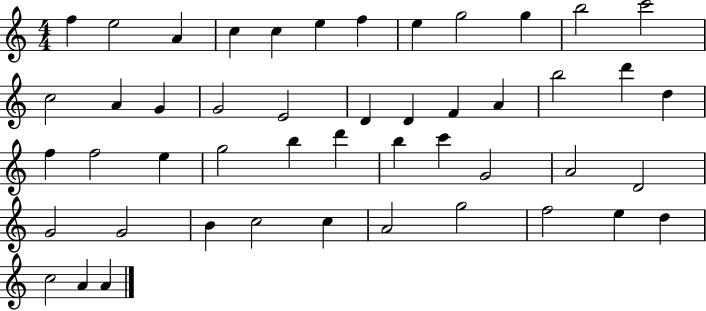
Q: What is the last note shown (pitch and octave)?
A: A4